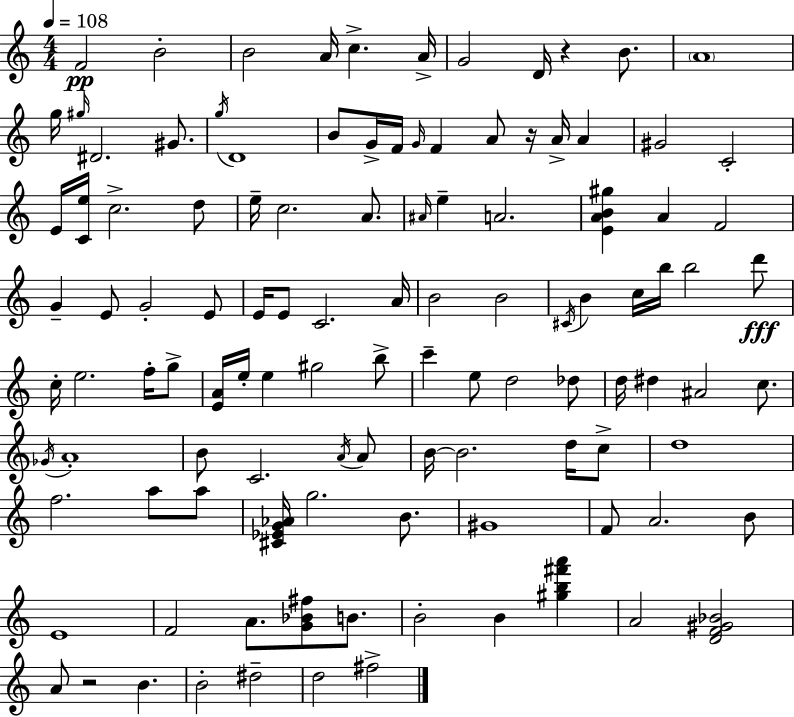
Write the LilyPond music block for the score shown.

{
  \clef treble
  \numericTimeSignature
  \time 4/4
  \key c \major
  \tempo 4 = 108
  f'2\pp b'2-. | b'2 a'16 c''4.-> a'16-> | g'2 d'16 r4 b'8. | \parenthesize a'1 | \break g''16 \grace { gis''16 } dis'2. gis'8. | \acciaccatura { g''16 } d'1 | b'8 g'16-> f'16 \grace { g'16 } f'4 a'8 r16 a'16-> a'4 | gis'2 c'2-. | \break e'16 <c' e''>16 c''2.-> d''8 | e''16-- c''2. a'8. | \grace { ais'16 } e''4-- a'2. | <e' a' b' gis''>4 a'4 f'2 | \break g'4-- e'8 g'2-. e'8 | e'16 e'8 c'2. a'16 | b'2 b'2 | \acciaccatura { cis'16 } b'4 c''16 b''16 b''2 d'''8\fff | \break c''16-. e''2. f''16-. g''8-> | <e' a'>16 e''16-. e''4 gis''2 b''8-> | c'''4-- e''8 d''2 des''8 | d''16 dis''4 ais'2 c''8. | \break \acciaccatura { ges'16 } a'1-. | b'8 c'2. \acciaccatura { a'16 } a'8 | b'16~ b'2. d''16 c''8-> | d''1 | \break f''2. a''8 a''8 | <cis' ees' g' aes'>16 g''2. b'8. | gis'1 | f'8 a'2. b'8 | \break e'1 | f'2 a'8. <g' bes' fis''>8 b'8. | b'2-. b'4 <gis'' b'' fis''' a'''>4 | a'2 <d' f' gis' bes'>2 | \break a'8 r2 b'4. | b'2-. dis''2-- | d''2 fis''2-> | \bar "|."
}